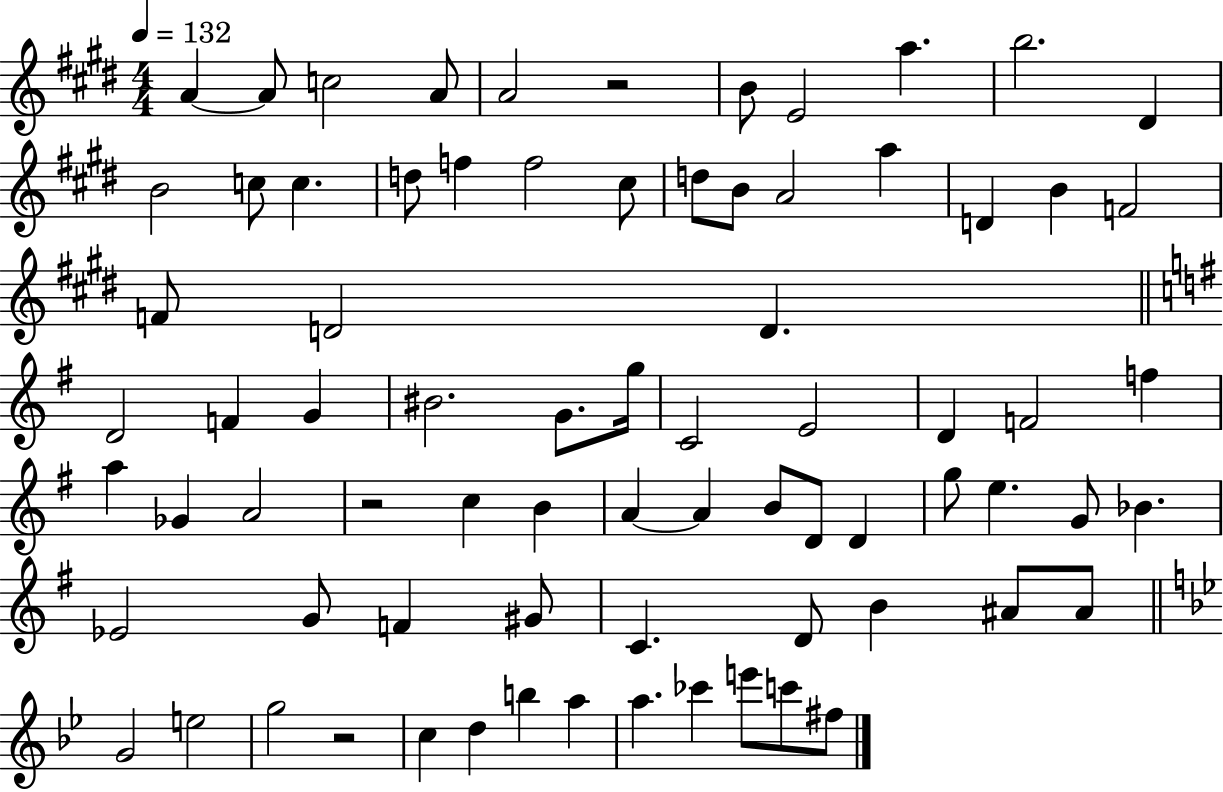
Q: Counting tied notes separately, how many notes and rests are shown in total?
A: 76